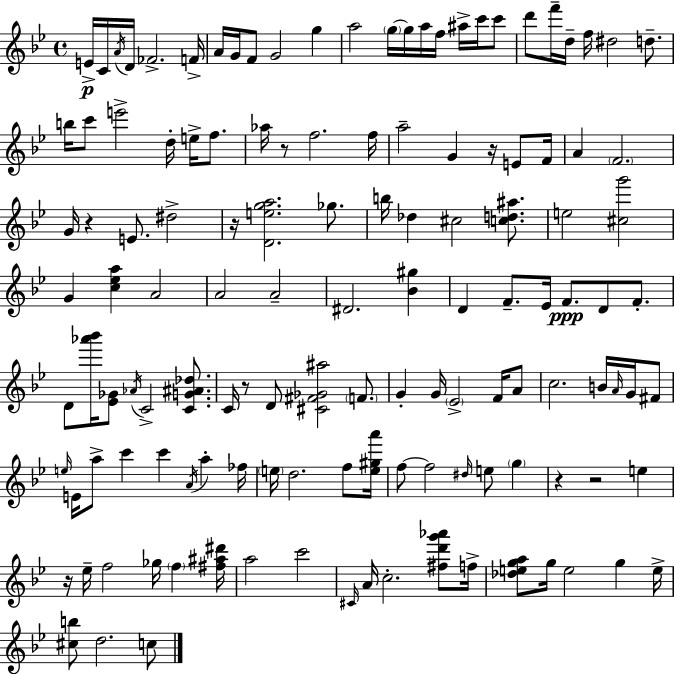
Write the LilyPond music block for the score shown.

{
  \clef treble
  \time 4/4
  \defaultTimeSignature
  \key bes \major
  e'16->\p c'16 \acciaccatura { a'16 } d'16 fes'2.-> f'16-> | a'16 g'16 f'8 g'2 g''4 | a''2 \parenthesize g''16~ g''16 a''16 f''16 ais''16-> c'''16 c'''8 | d'''8 f'''16-- d''16-- f''16 dis''2 d''8.-- | \break b''16 c'''8 e'''2-> d''16-. e''16-> f''8. | aes''16 r8 f''2. f''16 | a''2-- g'4 r16 e'8 f'16 | a'4 \parenthesize f'2. | \break g'16 r4 e'8. dis''2-> | r16 <d' e'' g'' a''>2. ges''8. | b''16 des''4 cis''2 <c'' d'' ais''>8. | e''2 <cis'' g'''>2 | \break g'4 <c'' ees'' a''>4 a'2 | a'2 a'2-- | dis'2. <bes' gis''>4 | d'4 f'8.-- ees'16 f'8.\ppp d'8 f'8.-. | \break d'8 <aes''' bes'''>16 <ees' ges'>8 \acciaccatura { aes'16 } c'2-> <c' g' ais' des''>8. | c'16 r8 d'8 <cis' fis' ges' ais''>2 \parenthesize f'8. | g'4-. g'16 \parenthesize ees'2-> f'16 a'8 | c''2. b'16 \grace { a'16 } g'16 fis'8 | \break \grace { e''16 } e'16 a''8-> c'''4 c'''4 \acciaccatura { a'16 } a''4-. fes''16 | \parenthesize e''16 d''2. f''8 <e'' gis'' a'''>16 | f''8~ f''2 \grace { dis''16 } e''8 \parenthesize g''4 | r4 r2 e''4 | \break r16 ees''16-- f''2 ges''16 \parenthesize f''4 <fis'' ais'' dis'''>16 | a''2 c'''2 | \grace { cis'16 } a'16 c''2.-. <fis'' d''' g''' aes'''>8 f''16-> | <des'' e'' g'' a''>8 g''16 e''2 g''4 e''16-> | \break <cis'' b''>8 d''2. c''8 | \bar "|."
}